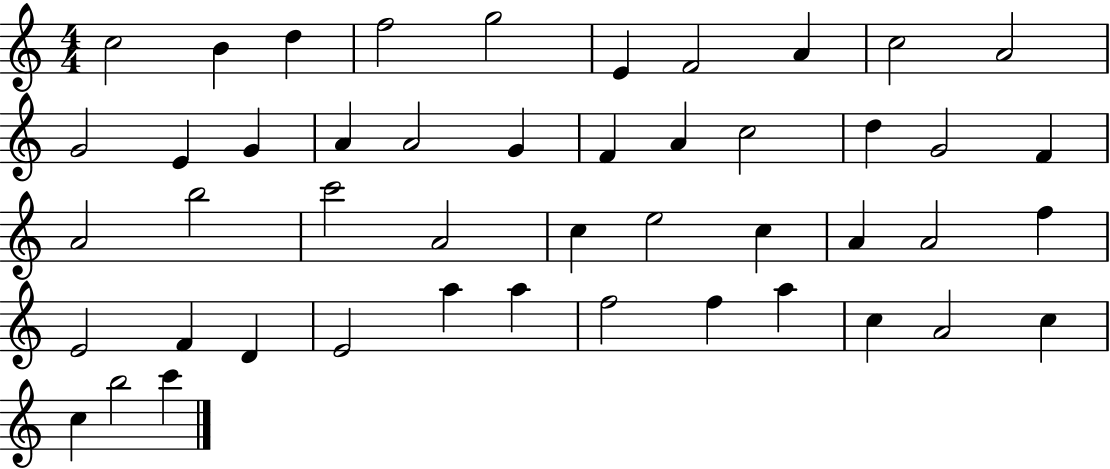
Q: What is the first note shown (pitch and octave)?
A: C5